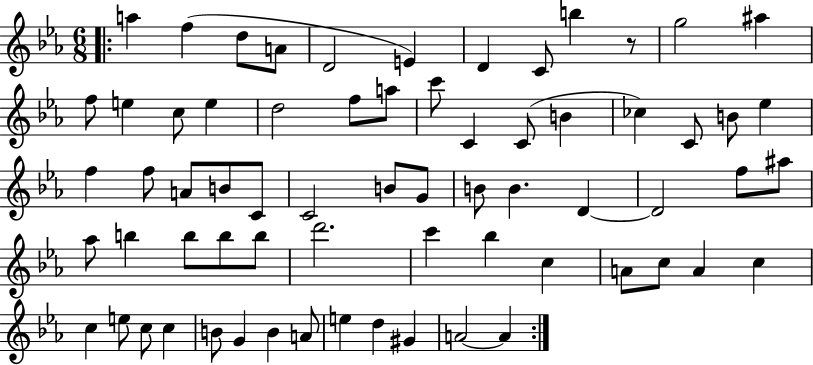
{
  \clef treble
  \numericTimeSignature
  \time 6/8
  \key ees \major
  \repeat volta 2 { \bar ".|:" a''4 f''4( d''8 a'8 | d'2 e'4) | d'4 c'8 b''4 r8 | g''2 ais''4 | \break f''8 e''4 c''8 e''4 | d''2 f''8 a''8 | c'''8 c'4 c'8( b'4 | ces''4) c'8 b'8 ees''4 | \break f''4 f''8 a'8 b'8 c'8 | c'2 b'8 g'8 | b'8 b'4. d'4~ | d'2 f''8 ais''8 | \break aes''8 b''4 b''8 b''8 b''8 | d'''2. | c'''4 bes''4 c''4 | a'8 c''8 a'4 c''4 | \break c''4 e''8 c''8 c''4 | b'8 g'4 b'4 a'8 | e''4 d''4 gis'4 | a'2~ a'4 | \break }
}